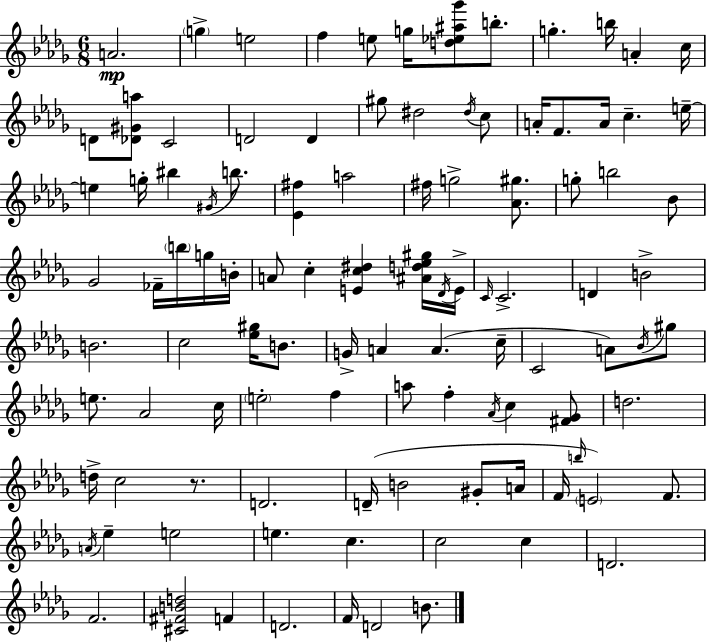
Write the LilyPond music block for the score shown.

{
  \clef treble
  \numericTimeSignature
  \time 6/8
  \key bes \minor
  a'2.\mp | \parenthesize g''4-> e''2 | f''4 e''8 g''16 <d'' ees'' ais'' ges'''>8 b''8.-. | g''4.-. b''16 a'4-. c''16 | \break d'8 <des' gis' a''>8 c'2 | d'2 d'4 | gis''8 dis''2 \acciaccatura { dis''16 } c''8 | a'16-. f'8. a'16 c''4.-- e''16--~ | \break e''4 g''16-. bis''4 \acciaccatura { gis'16 } b''8. | <ees' fis''>4 a''2 | fis''16 g''2-> <aes' gis''>8. | g''8-. b''2 bes'8 | \break ges'2 fes'16-- \parenthesize b''16 g''16 b'16-. | a'8 c''4-. <e' c'' dis''>4 <ais' d'' ees'' gis''>16 \acciaccatura { des'16 } e'16-> | \grace { c'16 } c'2.-> | d'4 b'2-> | \break b'2. | c''2 <ees'' gis''>16 b'8. | g'16-> a'4 a'4.( c''16-- | c'2 a'8) \acciaccatura { bes'16 } gis''8 | \break e''8. aes'2 c''16 | \parenthesize e''2-. f''4 | a''8 f''4-. \acciaccatura { aes'16 } c''4 <fis' ges'>8 | d''2. | \break d''16-> c''2 r8. | d'2. | d'16--( b'2 gis'8-. a'16 | f'16 \grace { b''16 }) \parenthesize e'2 f'8. | \break \acciaccatura { a'16 } ees''4-- e''2 | e''4. c''4. | c''2 c''4 | d'2. | \break f'2. | <cis' fis' b' d''>2 f'4 | d'2. | f'16 d'2 b'8. | \break \bar "|."
}